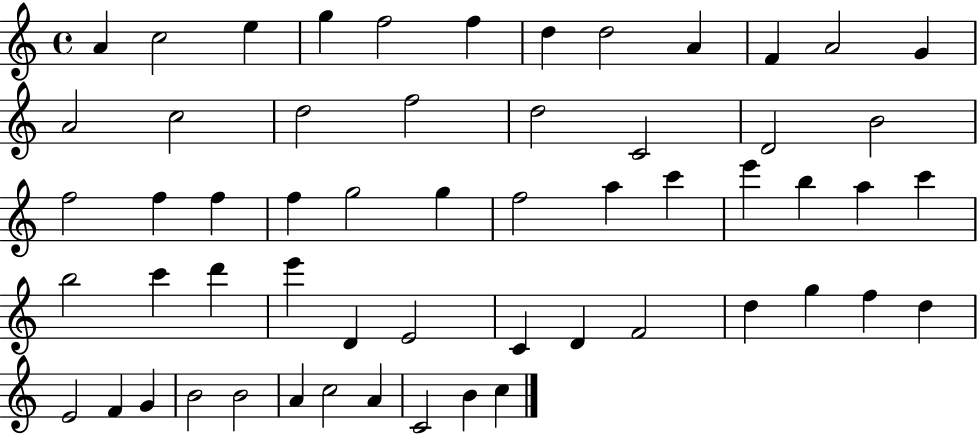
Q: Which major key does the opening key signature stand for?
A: C major